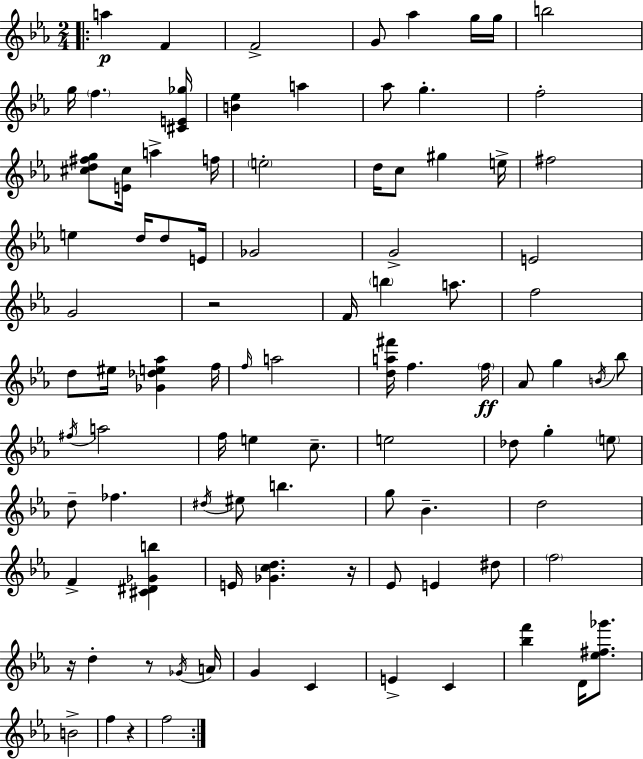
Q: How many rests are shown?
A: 5